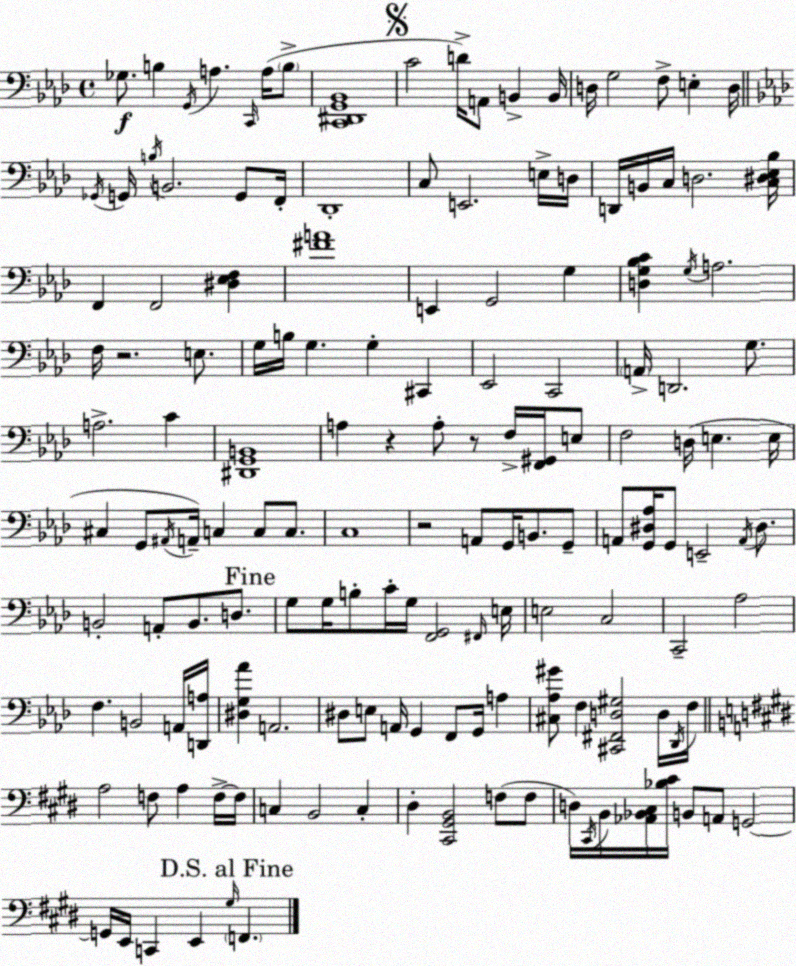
X:1
T:
M:C
L:1/8
K:Fm clef=bass
!f!_G,3/2 =B,2 {/=G,,/2} =A,3 {C,,/2} (=A,/2 !accent!=B, | [C,,^D,,G,,B,,]8 !segno!| C4 !accent!=D/2) =A,, !accent!=B,,2 =B,,/2 | =D,/2 G,4 !accent!F, .=E,2 =D,/2 ||
K:Fm clef=bass
{/_G,,/2} =G,,/2 {/=B,/2} =B,,6 =G,, .F,,/2 | .D,,8 | C, =E,,6 !accent!=E,/2 =D,/2 | =D,,/2 =B,,/2 C,/2 =D,6 [C,^D,E,_B,]/2 |
F,,2 F,,4 [^D,E,F,]2 | [^F=A]8 | =E,,2 G,,4 G,2 | [=D,G,B,C]2 {/G,/2} =A,6 |
F,/2 z6 =E,3/2 | G,/2 =B,/2 G,3 .G,2 ^C,,2 | E,,4 C,,4 | !accent!=A,,/2 =D,,6 G,3/2 |
!accent!=A,6 C2 | [^D,,G,,=B,,]8 | =A,2 z2 .=A, z !accent!F,/2 [F,,^G,,]/2 =E, | F,4 (=D,/2 =E,3 =E,/2 |
^C,2 G,, {/^A,,/2} !tenuto!=A,,/2) =C,2 =C, =C,3/2 | C,8 | z4 =A,, G,,/2 =B,,3/2 !tenuto!G,, | =A,, [G,,^D,_A,]/2 G,, !tenuto!=E,,4 {/=A,,/2} ^D,3/2 |
.=B,,4 .=A,, =B,,3/2 =D,3/2 "^Fine"| G, G,/2 .=B, .C/2 G,/2 [F,,G,,]4 {^F,,/2} =E,/2 | =E,4 C,4 | !tenuto!C,,4 A,4 |
F,3 =B,,4 =A,,/2 [=D,,=A,]/2 | [^D,G,A]2 =A,,6 | ^D, =E, =A,,/2 G,,2 F,, G,,/2 =A,2 | [^C,A,^G] F,2 [^C,,^F,,=D,^G,]4 =D,/2 {/_D,,/2} =F,/2 ||
K:E clef=bass
A,4 =F, A,2 !accent!=F,/2- =F,/2 | =C,2 B,,4 .=C,2 | .D,2 [C,,G,,B,,]4 (=F, =F, | =D,/2) {/C,,/2} B,,/2 [_A,,_B,,C,]/2 [_B,C]/2 =B,, =A,, =G,,4- |
=G,,/2 E,,/2 =C,,2 E,,2 {^G,/2} =F,,3 "^D.S. al Fine"|]